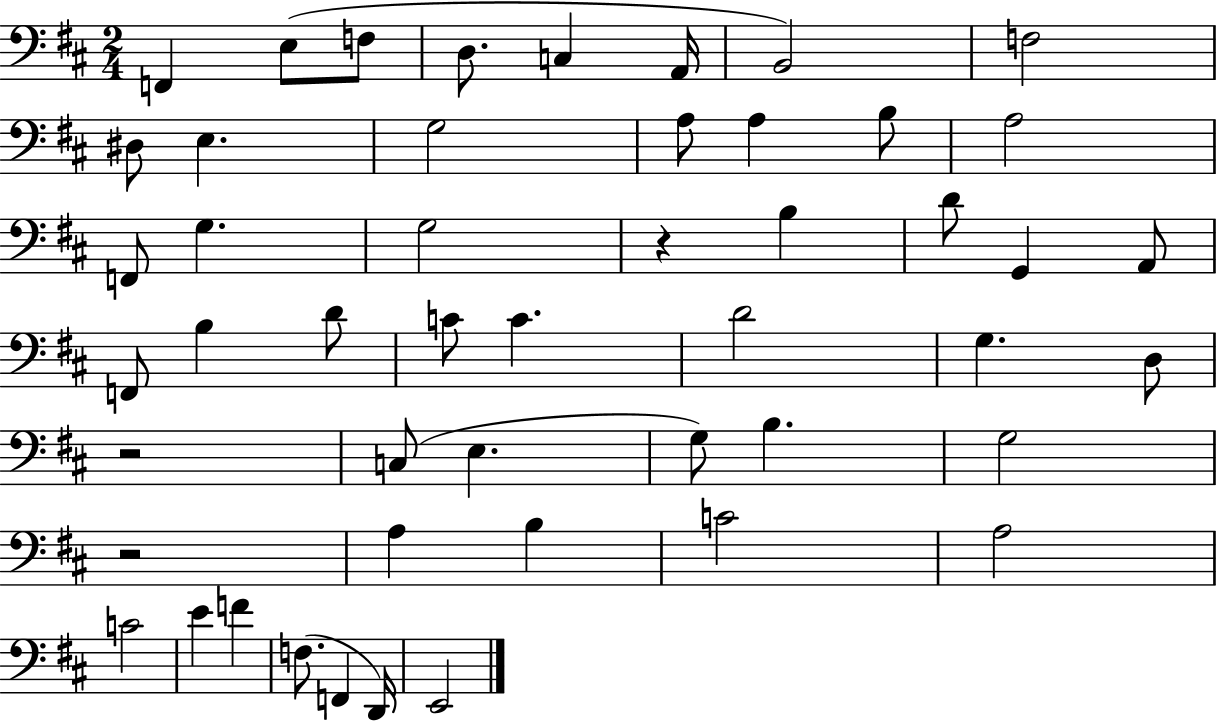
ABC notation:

X:1
T:
M:2/4
L:1/8
K:D clef=bass
=F,,2 (E, =F, | D,3/2 =C,2 A,,/2 | B,,4) | =F,4 |
^D, E,3 | G,4 | A, A,2 B, | A,4 |
=F,, G,3 | G,4 | z2 B,2 | D G,,2 A,, |
=F,, B,2 D | =C =C3 | D4 | G,3 D, |
z4 | (=C, E,3 | G,) B,3 | G,4 |
z4 | A,2 B,2 | =C4 | A,4 |
=C4 | E2 =F2 | (=F,3/2 =F,,2 D,,/2) | E,,4 |]